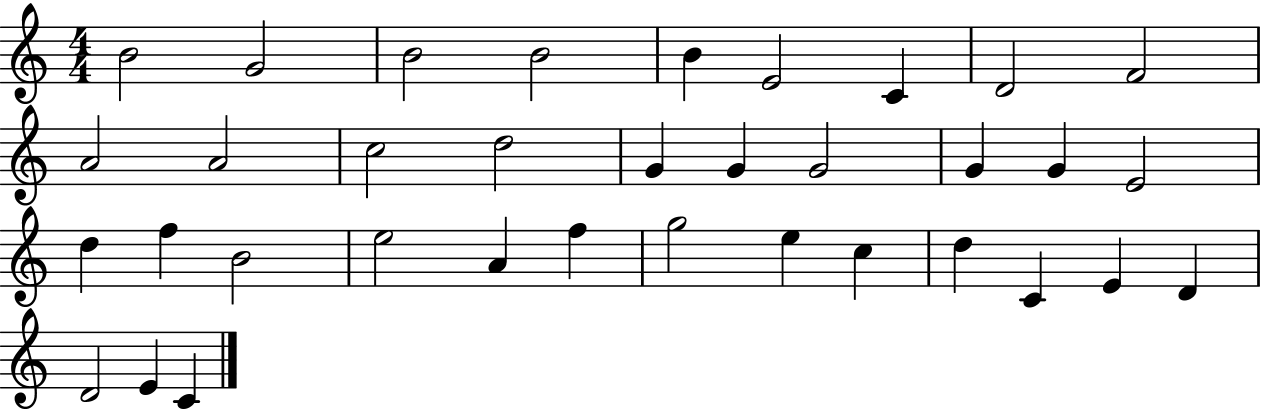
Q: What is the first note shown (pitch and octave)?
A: B4